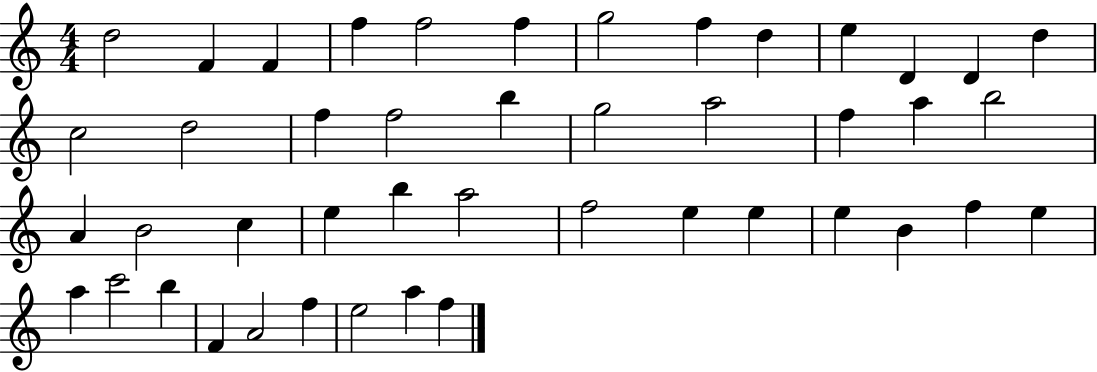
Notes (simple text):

D5/h F4/q F4/q F5/q F5/h F5/q G5/h F5/q D5/q E5/q D4/q D4/q D5/q C5/h D5/h F5/q F5/h B5/q G5/h A5/h F5/q A5/q B5/h A4/q B4/h C5/q E5/q B5/q A5/h F5/h E5/q E5/q E5/q B4/q F5/q E5/q A5/q C6/h B5/q F4/q A4/h F5/q E5/h A5/q F5/q